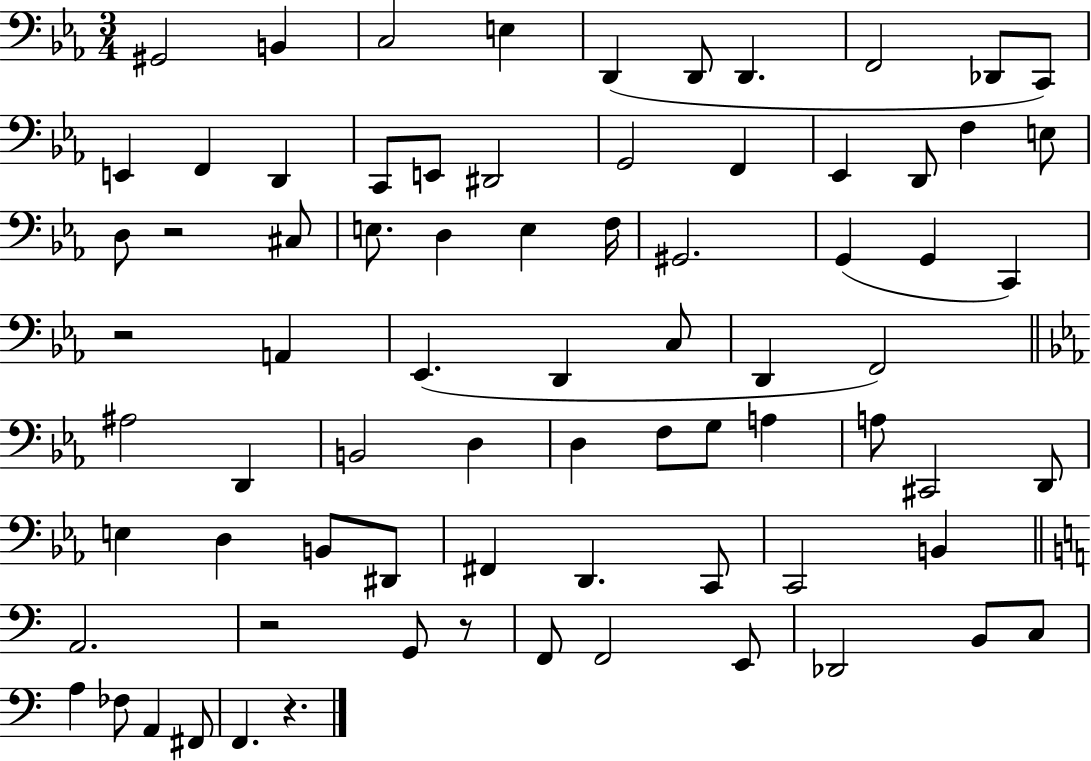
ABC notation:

X:1
T:
M:3/4
L:1/8
K:Eb clef=bass
^G,,4 =B,,2 | C,4 =E,2 | (D,,2 D,, D,,3 | F,,4 _D,, C,,) |
=E,,2 F,,2 D,,2 | C,, =E,, ^D,,4 | G,,4 F,,2 | E,,2 D,, F,2 =E, |
D, z4 ^C, | =E,3/2 D,2 =E,2 F,/2 | ^G,,6 | (G,,2 G,,2 C,,2) |
z4 =A,,2 | (E,,3 D,,2 C, | D,,2 F,,4) ||
K:Eb clef=bass
^A,4 D,,2 | =B,,4 D,2 | D,2 F, G, =A,2 | =A, ^C,,4 D,, |
=E,2 D,2 =B,, ^D,, | ^F,,2 D,,3 C,, | C,,4 =B,,2 ||
K:Am clef=bass
A,,6 | z4 G,, z | F,, F,,4 E,, | _D,,4 B,, C, |
A,2 _F, A,,2 ^F,, | F,,3 z3 |]